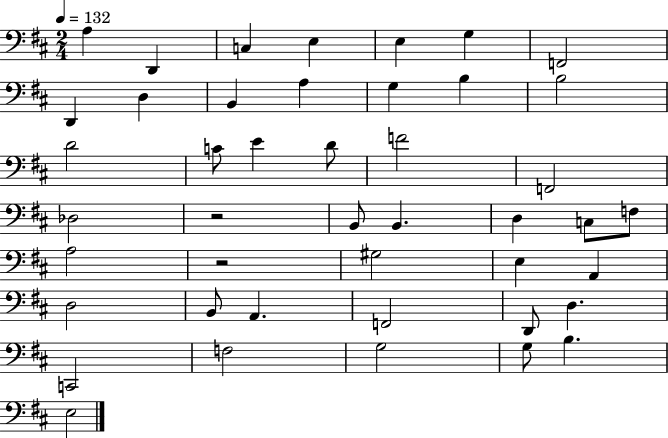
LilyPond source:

{
  \clef bass
  \numericTimeSignature
  \time 2/4
  \key d \major
  \tempo 4 = 132
  a4 d,4 | c4 e4 | e4 g4 | f,2 | \break d,4 d4 | b,4 a4 | g4 b4 | b2 | \break d'2 | c'8 e'4 d'8 | f'2 | f,2 | \break des2 | r2 | b,8 b,4. | d4 c8 f8 | \break a2 | r2 | gis2 | e4 a,4 | \break d2 | b,8 a,4. | f,2 | d,8 d4. | \break c,2 | f2 | g2 | g8 b4. | \break e2 | \bar "|."
}